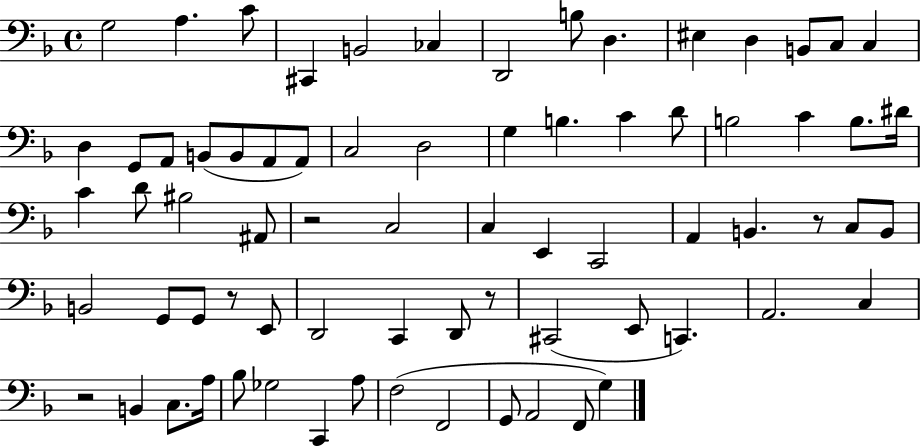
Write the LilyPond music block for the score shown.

{
  \clef bass
  \time 4/4
  \defaultTimeSignature
  \key f \major
  g2 a4. c'8 | cis,4 b,2 ces4 | d,2 b8 d4. | eis4 d4 b,8 c8 c4 | \break d4 g,8 a,8 b,8( b,8 a,8 a,8) | c2 d2 | g4 b4. c'4 d'8 | b2 c'4 b8. dis'16 | \break c'4 d'8 bis2 ais,8 | r2 c2 | c4 e,4 c,2 | a,4 b,4. r8 c8 b,8 | \break b,2 g,8 g,8 r8 e,8 | d,2 c,4 d,8 r8 | cis,2( e,8 c,4.) | a,2. c4 | \break r2 b,4 c8. a16 | bes8 ges2 c,4 a8 | f2( f,2 | g,8 a,2 f,8 g4) | \break \bar "|."
}